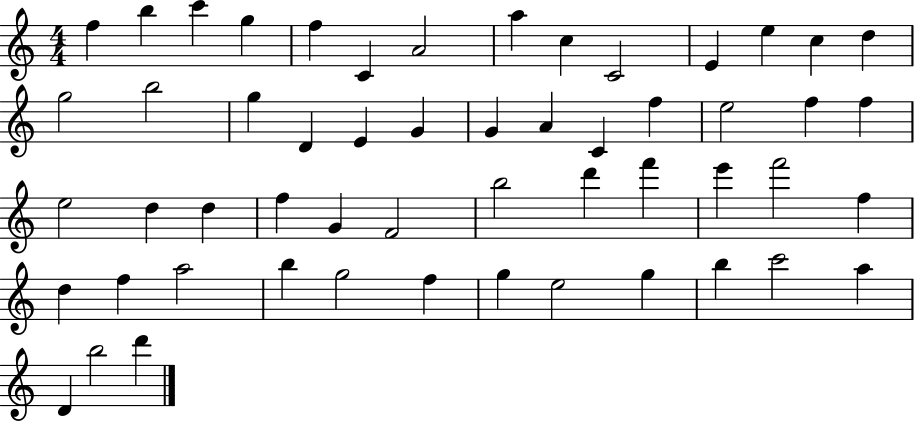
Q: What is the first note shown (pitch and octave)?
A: F5